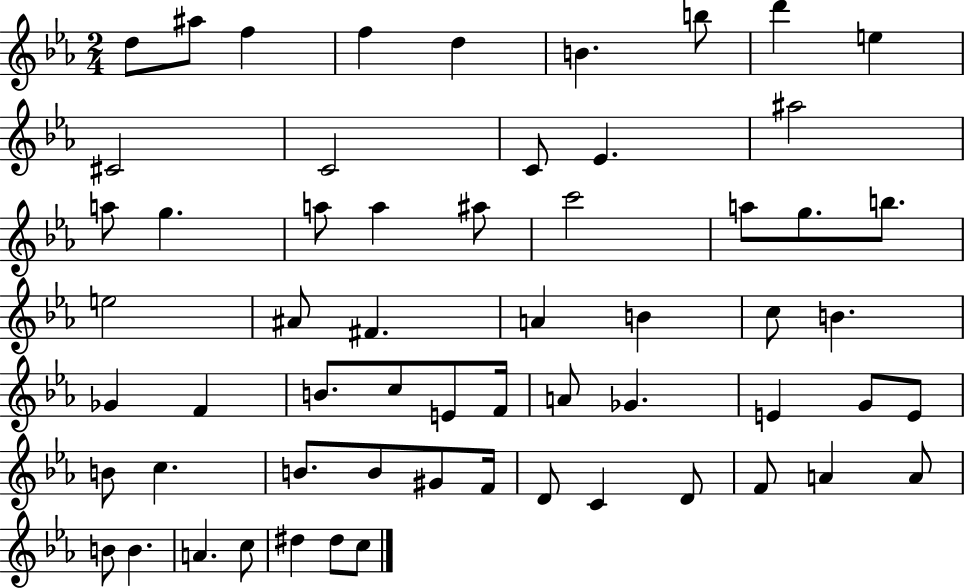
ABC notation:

X:1
T:
M:2/4
L:1/8
K:Eb
d ^a f2 | f2 d2 | =B3 =b | d'2 =e2 |
^C4 | C4 | C E3 | ^a4 |
=a g3 | =a =a2 ^a | c'4 | =a g3/2 =b3/2 |
=e4 | ^A ^F3 | =A2 =B2 | c =B3 |
_G2 F2 | =B3/2 c =E F/2 | =A _G3 | =E2 G =E |
=B c3 | =B3/2 =B ^G F/2 | D C2 D | F =A2 =A |
=B =B3 | =A3 c | ^d2 ^d c |]